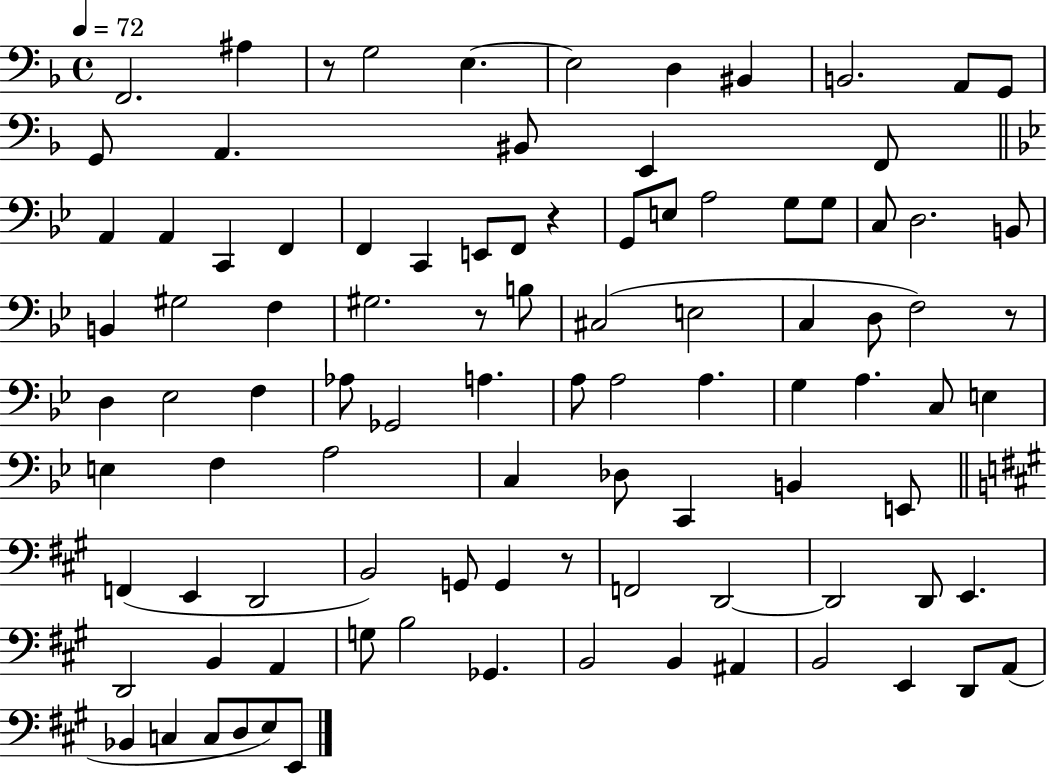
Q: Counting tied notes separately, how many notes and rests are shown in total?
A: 97